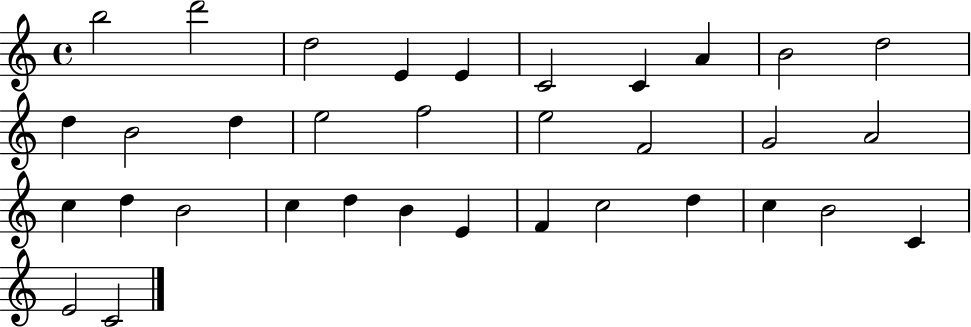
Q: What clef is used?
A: treble